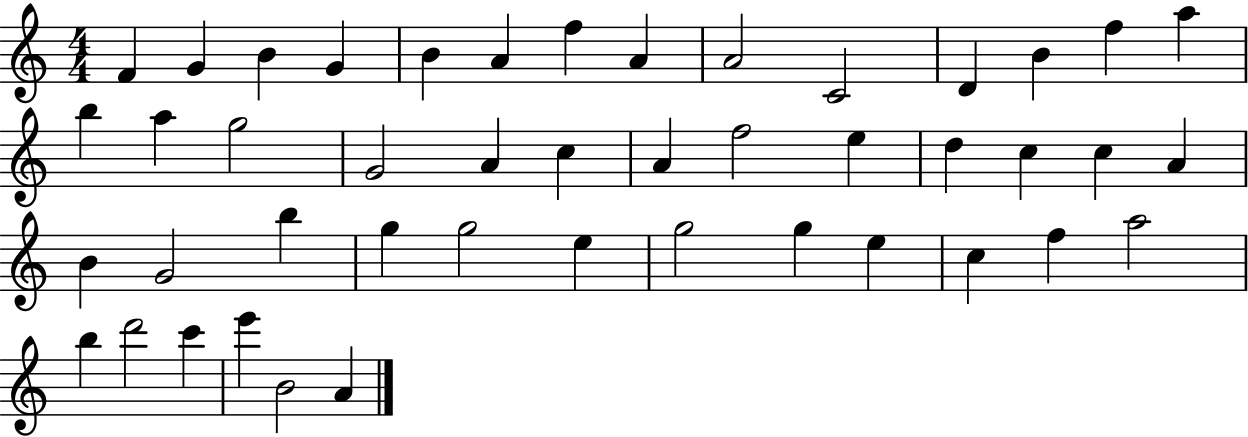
X:1
T:
M:4/4
L:1/8
K:C
F2 G2 B2 G2 | B2 A2 f2 A2 | A4 C4 | D2 B2 f2 a2 |
b2 a2 g4 | G4 A2 c2 | A2 f4 e2 | d2 c2 c2 A2 |
B2 G4 b2 | g2 g4 e2 | g4 g2 e2 | c2 f2 a4 |
b2 d'4 c'2 | e'2 B4 A2 |]